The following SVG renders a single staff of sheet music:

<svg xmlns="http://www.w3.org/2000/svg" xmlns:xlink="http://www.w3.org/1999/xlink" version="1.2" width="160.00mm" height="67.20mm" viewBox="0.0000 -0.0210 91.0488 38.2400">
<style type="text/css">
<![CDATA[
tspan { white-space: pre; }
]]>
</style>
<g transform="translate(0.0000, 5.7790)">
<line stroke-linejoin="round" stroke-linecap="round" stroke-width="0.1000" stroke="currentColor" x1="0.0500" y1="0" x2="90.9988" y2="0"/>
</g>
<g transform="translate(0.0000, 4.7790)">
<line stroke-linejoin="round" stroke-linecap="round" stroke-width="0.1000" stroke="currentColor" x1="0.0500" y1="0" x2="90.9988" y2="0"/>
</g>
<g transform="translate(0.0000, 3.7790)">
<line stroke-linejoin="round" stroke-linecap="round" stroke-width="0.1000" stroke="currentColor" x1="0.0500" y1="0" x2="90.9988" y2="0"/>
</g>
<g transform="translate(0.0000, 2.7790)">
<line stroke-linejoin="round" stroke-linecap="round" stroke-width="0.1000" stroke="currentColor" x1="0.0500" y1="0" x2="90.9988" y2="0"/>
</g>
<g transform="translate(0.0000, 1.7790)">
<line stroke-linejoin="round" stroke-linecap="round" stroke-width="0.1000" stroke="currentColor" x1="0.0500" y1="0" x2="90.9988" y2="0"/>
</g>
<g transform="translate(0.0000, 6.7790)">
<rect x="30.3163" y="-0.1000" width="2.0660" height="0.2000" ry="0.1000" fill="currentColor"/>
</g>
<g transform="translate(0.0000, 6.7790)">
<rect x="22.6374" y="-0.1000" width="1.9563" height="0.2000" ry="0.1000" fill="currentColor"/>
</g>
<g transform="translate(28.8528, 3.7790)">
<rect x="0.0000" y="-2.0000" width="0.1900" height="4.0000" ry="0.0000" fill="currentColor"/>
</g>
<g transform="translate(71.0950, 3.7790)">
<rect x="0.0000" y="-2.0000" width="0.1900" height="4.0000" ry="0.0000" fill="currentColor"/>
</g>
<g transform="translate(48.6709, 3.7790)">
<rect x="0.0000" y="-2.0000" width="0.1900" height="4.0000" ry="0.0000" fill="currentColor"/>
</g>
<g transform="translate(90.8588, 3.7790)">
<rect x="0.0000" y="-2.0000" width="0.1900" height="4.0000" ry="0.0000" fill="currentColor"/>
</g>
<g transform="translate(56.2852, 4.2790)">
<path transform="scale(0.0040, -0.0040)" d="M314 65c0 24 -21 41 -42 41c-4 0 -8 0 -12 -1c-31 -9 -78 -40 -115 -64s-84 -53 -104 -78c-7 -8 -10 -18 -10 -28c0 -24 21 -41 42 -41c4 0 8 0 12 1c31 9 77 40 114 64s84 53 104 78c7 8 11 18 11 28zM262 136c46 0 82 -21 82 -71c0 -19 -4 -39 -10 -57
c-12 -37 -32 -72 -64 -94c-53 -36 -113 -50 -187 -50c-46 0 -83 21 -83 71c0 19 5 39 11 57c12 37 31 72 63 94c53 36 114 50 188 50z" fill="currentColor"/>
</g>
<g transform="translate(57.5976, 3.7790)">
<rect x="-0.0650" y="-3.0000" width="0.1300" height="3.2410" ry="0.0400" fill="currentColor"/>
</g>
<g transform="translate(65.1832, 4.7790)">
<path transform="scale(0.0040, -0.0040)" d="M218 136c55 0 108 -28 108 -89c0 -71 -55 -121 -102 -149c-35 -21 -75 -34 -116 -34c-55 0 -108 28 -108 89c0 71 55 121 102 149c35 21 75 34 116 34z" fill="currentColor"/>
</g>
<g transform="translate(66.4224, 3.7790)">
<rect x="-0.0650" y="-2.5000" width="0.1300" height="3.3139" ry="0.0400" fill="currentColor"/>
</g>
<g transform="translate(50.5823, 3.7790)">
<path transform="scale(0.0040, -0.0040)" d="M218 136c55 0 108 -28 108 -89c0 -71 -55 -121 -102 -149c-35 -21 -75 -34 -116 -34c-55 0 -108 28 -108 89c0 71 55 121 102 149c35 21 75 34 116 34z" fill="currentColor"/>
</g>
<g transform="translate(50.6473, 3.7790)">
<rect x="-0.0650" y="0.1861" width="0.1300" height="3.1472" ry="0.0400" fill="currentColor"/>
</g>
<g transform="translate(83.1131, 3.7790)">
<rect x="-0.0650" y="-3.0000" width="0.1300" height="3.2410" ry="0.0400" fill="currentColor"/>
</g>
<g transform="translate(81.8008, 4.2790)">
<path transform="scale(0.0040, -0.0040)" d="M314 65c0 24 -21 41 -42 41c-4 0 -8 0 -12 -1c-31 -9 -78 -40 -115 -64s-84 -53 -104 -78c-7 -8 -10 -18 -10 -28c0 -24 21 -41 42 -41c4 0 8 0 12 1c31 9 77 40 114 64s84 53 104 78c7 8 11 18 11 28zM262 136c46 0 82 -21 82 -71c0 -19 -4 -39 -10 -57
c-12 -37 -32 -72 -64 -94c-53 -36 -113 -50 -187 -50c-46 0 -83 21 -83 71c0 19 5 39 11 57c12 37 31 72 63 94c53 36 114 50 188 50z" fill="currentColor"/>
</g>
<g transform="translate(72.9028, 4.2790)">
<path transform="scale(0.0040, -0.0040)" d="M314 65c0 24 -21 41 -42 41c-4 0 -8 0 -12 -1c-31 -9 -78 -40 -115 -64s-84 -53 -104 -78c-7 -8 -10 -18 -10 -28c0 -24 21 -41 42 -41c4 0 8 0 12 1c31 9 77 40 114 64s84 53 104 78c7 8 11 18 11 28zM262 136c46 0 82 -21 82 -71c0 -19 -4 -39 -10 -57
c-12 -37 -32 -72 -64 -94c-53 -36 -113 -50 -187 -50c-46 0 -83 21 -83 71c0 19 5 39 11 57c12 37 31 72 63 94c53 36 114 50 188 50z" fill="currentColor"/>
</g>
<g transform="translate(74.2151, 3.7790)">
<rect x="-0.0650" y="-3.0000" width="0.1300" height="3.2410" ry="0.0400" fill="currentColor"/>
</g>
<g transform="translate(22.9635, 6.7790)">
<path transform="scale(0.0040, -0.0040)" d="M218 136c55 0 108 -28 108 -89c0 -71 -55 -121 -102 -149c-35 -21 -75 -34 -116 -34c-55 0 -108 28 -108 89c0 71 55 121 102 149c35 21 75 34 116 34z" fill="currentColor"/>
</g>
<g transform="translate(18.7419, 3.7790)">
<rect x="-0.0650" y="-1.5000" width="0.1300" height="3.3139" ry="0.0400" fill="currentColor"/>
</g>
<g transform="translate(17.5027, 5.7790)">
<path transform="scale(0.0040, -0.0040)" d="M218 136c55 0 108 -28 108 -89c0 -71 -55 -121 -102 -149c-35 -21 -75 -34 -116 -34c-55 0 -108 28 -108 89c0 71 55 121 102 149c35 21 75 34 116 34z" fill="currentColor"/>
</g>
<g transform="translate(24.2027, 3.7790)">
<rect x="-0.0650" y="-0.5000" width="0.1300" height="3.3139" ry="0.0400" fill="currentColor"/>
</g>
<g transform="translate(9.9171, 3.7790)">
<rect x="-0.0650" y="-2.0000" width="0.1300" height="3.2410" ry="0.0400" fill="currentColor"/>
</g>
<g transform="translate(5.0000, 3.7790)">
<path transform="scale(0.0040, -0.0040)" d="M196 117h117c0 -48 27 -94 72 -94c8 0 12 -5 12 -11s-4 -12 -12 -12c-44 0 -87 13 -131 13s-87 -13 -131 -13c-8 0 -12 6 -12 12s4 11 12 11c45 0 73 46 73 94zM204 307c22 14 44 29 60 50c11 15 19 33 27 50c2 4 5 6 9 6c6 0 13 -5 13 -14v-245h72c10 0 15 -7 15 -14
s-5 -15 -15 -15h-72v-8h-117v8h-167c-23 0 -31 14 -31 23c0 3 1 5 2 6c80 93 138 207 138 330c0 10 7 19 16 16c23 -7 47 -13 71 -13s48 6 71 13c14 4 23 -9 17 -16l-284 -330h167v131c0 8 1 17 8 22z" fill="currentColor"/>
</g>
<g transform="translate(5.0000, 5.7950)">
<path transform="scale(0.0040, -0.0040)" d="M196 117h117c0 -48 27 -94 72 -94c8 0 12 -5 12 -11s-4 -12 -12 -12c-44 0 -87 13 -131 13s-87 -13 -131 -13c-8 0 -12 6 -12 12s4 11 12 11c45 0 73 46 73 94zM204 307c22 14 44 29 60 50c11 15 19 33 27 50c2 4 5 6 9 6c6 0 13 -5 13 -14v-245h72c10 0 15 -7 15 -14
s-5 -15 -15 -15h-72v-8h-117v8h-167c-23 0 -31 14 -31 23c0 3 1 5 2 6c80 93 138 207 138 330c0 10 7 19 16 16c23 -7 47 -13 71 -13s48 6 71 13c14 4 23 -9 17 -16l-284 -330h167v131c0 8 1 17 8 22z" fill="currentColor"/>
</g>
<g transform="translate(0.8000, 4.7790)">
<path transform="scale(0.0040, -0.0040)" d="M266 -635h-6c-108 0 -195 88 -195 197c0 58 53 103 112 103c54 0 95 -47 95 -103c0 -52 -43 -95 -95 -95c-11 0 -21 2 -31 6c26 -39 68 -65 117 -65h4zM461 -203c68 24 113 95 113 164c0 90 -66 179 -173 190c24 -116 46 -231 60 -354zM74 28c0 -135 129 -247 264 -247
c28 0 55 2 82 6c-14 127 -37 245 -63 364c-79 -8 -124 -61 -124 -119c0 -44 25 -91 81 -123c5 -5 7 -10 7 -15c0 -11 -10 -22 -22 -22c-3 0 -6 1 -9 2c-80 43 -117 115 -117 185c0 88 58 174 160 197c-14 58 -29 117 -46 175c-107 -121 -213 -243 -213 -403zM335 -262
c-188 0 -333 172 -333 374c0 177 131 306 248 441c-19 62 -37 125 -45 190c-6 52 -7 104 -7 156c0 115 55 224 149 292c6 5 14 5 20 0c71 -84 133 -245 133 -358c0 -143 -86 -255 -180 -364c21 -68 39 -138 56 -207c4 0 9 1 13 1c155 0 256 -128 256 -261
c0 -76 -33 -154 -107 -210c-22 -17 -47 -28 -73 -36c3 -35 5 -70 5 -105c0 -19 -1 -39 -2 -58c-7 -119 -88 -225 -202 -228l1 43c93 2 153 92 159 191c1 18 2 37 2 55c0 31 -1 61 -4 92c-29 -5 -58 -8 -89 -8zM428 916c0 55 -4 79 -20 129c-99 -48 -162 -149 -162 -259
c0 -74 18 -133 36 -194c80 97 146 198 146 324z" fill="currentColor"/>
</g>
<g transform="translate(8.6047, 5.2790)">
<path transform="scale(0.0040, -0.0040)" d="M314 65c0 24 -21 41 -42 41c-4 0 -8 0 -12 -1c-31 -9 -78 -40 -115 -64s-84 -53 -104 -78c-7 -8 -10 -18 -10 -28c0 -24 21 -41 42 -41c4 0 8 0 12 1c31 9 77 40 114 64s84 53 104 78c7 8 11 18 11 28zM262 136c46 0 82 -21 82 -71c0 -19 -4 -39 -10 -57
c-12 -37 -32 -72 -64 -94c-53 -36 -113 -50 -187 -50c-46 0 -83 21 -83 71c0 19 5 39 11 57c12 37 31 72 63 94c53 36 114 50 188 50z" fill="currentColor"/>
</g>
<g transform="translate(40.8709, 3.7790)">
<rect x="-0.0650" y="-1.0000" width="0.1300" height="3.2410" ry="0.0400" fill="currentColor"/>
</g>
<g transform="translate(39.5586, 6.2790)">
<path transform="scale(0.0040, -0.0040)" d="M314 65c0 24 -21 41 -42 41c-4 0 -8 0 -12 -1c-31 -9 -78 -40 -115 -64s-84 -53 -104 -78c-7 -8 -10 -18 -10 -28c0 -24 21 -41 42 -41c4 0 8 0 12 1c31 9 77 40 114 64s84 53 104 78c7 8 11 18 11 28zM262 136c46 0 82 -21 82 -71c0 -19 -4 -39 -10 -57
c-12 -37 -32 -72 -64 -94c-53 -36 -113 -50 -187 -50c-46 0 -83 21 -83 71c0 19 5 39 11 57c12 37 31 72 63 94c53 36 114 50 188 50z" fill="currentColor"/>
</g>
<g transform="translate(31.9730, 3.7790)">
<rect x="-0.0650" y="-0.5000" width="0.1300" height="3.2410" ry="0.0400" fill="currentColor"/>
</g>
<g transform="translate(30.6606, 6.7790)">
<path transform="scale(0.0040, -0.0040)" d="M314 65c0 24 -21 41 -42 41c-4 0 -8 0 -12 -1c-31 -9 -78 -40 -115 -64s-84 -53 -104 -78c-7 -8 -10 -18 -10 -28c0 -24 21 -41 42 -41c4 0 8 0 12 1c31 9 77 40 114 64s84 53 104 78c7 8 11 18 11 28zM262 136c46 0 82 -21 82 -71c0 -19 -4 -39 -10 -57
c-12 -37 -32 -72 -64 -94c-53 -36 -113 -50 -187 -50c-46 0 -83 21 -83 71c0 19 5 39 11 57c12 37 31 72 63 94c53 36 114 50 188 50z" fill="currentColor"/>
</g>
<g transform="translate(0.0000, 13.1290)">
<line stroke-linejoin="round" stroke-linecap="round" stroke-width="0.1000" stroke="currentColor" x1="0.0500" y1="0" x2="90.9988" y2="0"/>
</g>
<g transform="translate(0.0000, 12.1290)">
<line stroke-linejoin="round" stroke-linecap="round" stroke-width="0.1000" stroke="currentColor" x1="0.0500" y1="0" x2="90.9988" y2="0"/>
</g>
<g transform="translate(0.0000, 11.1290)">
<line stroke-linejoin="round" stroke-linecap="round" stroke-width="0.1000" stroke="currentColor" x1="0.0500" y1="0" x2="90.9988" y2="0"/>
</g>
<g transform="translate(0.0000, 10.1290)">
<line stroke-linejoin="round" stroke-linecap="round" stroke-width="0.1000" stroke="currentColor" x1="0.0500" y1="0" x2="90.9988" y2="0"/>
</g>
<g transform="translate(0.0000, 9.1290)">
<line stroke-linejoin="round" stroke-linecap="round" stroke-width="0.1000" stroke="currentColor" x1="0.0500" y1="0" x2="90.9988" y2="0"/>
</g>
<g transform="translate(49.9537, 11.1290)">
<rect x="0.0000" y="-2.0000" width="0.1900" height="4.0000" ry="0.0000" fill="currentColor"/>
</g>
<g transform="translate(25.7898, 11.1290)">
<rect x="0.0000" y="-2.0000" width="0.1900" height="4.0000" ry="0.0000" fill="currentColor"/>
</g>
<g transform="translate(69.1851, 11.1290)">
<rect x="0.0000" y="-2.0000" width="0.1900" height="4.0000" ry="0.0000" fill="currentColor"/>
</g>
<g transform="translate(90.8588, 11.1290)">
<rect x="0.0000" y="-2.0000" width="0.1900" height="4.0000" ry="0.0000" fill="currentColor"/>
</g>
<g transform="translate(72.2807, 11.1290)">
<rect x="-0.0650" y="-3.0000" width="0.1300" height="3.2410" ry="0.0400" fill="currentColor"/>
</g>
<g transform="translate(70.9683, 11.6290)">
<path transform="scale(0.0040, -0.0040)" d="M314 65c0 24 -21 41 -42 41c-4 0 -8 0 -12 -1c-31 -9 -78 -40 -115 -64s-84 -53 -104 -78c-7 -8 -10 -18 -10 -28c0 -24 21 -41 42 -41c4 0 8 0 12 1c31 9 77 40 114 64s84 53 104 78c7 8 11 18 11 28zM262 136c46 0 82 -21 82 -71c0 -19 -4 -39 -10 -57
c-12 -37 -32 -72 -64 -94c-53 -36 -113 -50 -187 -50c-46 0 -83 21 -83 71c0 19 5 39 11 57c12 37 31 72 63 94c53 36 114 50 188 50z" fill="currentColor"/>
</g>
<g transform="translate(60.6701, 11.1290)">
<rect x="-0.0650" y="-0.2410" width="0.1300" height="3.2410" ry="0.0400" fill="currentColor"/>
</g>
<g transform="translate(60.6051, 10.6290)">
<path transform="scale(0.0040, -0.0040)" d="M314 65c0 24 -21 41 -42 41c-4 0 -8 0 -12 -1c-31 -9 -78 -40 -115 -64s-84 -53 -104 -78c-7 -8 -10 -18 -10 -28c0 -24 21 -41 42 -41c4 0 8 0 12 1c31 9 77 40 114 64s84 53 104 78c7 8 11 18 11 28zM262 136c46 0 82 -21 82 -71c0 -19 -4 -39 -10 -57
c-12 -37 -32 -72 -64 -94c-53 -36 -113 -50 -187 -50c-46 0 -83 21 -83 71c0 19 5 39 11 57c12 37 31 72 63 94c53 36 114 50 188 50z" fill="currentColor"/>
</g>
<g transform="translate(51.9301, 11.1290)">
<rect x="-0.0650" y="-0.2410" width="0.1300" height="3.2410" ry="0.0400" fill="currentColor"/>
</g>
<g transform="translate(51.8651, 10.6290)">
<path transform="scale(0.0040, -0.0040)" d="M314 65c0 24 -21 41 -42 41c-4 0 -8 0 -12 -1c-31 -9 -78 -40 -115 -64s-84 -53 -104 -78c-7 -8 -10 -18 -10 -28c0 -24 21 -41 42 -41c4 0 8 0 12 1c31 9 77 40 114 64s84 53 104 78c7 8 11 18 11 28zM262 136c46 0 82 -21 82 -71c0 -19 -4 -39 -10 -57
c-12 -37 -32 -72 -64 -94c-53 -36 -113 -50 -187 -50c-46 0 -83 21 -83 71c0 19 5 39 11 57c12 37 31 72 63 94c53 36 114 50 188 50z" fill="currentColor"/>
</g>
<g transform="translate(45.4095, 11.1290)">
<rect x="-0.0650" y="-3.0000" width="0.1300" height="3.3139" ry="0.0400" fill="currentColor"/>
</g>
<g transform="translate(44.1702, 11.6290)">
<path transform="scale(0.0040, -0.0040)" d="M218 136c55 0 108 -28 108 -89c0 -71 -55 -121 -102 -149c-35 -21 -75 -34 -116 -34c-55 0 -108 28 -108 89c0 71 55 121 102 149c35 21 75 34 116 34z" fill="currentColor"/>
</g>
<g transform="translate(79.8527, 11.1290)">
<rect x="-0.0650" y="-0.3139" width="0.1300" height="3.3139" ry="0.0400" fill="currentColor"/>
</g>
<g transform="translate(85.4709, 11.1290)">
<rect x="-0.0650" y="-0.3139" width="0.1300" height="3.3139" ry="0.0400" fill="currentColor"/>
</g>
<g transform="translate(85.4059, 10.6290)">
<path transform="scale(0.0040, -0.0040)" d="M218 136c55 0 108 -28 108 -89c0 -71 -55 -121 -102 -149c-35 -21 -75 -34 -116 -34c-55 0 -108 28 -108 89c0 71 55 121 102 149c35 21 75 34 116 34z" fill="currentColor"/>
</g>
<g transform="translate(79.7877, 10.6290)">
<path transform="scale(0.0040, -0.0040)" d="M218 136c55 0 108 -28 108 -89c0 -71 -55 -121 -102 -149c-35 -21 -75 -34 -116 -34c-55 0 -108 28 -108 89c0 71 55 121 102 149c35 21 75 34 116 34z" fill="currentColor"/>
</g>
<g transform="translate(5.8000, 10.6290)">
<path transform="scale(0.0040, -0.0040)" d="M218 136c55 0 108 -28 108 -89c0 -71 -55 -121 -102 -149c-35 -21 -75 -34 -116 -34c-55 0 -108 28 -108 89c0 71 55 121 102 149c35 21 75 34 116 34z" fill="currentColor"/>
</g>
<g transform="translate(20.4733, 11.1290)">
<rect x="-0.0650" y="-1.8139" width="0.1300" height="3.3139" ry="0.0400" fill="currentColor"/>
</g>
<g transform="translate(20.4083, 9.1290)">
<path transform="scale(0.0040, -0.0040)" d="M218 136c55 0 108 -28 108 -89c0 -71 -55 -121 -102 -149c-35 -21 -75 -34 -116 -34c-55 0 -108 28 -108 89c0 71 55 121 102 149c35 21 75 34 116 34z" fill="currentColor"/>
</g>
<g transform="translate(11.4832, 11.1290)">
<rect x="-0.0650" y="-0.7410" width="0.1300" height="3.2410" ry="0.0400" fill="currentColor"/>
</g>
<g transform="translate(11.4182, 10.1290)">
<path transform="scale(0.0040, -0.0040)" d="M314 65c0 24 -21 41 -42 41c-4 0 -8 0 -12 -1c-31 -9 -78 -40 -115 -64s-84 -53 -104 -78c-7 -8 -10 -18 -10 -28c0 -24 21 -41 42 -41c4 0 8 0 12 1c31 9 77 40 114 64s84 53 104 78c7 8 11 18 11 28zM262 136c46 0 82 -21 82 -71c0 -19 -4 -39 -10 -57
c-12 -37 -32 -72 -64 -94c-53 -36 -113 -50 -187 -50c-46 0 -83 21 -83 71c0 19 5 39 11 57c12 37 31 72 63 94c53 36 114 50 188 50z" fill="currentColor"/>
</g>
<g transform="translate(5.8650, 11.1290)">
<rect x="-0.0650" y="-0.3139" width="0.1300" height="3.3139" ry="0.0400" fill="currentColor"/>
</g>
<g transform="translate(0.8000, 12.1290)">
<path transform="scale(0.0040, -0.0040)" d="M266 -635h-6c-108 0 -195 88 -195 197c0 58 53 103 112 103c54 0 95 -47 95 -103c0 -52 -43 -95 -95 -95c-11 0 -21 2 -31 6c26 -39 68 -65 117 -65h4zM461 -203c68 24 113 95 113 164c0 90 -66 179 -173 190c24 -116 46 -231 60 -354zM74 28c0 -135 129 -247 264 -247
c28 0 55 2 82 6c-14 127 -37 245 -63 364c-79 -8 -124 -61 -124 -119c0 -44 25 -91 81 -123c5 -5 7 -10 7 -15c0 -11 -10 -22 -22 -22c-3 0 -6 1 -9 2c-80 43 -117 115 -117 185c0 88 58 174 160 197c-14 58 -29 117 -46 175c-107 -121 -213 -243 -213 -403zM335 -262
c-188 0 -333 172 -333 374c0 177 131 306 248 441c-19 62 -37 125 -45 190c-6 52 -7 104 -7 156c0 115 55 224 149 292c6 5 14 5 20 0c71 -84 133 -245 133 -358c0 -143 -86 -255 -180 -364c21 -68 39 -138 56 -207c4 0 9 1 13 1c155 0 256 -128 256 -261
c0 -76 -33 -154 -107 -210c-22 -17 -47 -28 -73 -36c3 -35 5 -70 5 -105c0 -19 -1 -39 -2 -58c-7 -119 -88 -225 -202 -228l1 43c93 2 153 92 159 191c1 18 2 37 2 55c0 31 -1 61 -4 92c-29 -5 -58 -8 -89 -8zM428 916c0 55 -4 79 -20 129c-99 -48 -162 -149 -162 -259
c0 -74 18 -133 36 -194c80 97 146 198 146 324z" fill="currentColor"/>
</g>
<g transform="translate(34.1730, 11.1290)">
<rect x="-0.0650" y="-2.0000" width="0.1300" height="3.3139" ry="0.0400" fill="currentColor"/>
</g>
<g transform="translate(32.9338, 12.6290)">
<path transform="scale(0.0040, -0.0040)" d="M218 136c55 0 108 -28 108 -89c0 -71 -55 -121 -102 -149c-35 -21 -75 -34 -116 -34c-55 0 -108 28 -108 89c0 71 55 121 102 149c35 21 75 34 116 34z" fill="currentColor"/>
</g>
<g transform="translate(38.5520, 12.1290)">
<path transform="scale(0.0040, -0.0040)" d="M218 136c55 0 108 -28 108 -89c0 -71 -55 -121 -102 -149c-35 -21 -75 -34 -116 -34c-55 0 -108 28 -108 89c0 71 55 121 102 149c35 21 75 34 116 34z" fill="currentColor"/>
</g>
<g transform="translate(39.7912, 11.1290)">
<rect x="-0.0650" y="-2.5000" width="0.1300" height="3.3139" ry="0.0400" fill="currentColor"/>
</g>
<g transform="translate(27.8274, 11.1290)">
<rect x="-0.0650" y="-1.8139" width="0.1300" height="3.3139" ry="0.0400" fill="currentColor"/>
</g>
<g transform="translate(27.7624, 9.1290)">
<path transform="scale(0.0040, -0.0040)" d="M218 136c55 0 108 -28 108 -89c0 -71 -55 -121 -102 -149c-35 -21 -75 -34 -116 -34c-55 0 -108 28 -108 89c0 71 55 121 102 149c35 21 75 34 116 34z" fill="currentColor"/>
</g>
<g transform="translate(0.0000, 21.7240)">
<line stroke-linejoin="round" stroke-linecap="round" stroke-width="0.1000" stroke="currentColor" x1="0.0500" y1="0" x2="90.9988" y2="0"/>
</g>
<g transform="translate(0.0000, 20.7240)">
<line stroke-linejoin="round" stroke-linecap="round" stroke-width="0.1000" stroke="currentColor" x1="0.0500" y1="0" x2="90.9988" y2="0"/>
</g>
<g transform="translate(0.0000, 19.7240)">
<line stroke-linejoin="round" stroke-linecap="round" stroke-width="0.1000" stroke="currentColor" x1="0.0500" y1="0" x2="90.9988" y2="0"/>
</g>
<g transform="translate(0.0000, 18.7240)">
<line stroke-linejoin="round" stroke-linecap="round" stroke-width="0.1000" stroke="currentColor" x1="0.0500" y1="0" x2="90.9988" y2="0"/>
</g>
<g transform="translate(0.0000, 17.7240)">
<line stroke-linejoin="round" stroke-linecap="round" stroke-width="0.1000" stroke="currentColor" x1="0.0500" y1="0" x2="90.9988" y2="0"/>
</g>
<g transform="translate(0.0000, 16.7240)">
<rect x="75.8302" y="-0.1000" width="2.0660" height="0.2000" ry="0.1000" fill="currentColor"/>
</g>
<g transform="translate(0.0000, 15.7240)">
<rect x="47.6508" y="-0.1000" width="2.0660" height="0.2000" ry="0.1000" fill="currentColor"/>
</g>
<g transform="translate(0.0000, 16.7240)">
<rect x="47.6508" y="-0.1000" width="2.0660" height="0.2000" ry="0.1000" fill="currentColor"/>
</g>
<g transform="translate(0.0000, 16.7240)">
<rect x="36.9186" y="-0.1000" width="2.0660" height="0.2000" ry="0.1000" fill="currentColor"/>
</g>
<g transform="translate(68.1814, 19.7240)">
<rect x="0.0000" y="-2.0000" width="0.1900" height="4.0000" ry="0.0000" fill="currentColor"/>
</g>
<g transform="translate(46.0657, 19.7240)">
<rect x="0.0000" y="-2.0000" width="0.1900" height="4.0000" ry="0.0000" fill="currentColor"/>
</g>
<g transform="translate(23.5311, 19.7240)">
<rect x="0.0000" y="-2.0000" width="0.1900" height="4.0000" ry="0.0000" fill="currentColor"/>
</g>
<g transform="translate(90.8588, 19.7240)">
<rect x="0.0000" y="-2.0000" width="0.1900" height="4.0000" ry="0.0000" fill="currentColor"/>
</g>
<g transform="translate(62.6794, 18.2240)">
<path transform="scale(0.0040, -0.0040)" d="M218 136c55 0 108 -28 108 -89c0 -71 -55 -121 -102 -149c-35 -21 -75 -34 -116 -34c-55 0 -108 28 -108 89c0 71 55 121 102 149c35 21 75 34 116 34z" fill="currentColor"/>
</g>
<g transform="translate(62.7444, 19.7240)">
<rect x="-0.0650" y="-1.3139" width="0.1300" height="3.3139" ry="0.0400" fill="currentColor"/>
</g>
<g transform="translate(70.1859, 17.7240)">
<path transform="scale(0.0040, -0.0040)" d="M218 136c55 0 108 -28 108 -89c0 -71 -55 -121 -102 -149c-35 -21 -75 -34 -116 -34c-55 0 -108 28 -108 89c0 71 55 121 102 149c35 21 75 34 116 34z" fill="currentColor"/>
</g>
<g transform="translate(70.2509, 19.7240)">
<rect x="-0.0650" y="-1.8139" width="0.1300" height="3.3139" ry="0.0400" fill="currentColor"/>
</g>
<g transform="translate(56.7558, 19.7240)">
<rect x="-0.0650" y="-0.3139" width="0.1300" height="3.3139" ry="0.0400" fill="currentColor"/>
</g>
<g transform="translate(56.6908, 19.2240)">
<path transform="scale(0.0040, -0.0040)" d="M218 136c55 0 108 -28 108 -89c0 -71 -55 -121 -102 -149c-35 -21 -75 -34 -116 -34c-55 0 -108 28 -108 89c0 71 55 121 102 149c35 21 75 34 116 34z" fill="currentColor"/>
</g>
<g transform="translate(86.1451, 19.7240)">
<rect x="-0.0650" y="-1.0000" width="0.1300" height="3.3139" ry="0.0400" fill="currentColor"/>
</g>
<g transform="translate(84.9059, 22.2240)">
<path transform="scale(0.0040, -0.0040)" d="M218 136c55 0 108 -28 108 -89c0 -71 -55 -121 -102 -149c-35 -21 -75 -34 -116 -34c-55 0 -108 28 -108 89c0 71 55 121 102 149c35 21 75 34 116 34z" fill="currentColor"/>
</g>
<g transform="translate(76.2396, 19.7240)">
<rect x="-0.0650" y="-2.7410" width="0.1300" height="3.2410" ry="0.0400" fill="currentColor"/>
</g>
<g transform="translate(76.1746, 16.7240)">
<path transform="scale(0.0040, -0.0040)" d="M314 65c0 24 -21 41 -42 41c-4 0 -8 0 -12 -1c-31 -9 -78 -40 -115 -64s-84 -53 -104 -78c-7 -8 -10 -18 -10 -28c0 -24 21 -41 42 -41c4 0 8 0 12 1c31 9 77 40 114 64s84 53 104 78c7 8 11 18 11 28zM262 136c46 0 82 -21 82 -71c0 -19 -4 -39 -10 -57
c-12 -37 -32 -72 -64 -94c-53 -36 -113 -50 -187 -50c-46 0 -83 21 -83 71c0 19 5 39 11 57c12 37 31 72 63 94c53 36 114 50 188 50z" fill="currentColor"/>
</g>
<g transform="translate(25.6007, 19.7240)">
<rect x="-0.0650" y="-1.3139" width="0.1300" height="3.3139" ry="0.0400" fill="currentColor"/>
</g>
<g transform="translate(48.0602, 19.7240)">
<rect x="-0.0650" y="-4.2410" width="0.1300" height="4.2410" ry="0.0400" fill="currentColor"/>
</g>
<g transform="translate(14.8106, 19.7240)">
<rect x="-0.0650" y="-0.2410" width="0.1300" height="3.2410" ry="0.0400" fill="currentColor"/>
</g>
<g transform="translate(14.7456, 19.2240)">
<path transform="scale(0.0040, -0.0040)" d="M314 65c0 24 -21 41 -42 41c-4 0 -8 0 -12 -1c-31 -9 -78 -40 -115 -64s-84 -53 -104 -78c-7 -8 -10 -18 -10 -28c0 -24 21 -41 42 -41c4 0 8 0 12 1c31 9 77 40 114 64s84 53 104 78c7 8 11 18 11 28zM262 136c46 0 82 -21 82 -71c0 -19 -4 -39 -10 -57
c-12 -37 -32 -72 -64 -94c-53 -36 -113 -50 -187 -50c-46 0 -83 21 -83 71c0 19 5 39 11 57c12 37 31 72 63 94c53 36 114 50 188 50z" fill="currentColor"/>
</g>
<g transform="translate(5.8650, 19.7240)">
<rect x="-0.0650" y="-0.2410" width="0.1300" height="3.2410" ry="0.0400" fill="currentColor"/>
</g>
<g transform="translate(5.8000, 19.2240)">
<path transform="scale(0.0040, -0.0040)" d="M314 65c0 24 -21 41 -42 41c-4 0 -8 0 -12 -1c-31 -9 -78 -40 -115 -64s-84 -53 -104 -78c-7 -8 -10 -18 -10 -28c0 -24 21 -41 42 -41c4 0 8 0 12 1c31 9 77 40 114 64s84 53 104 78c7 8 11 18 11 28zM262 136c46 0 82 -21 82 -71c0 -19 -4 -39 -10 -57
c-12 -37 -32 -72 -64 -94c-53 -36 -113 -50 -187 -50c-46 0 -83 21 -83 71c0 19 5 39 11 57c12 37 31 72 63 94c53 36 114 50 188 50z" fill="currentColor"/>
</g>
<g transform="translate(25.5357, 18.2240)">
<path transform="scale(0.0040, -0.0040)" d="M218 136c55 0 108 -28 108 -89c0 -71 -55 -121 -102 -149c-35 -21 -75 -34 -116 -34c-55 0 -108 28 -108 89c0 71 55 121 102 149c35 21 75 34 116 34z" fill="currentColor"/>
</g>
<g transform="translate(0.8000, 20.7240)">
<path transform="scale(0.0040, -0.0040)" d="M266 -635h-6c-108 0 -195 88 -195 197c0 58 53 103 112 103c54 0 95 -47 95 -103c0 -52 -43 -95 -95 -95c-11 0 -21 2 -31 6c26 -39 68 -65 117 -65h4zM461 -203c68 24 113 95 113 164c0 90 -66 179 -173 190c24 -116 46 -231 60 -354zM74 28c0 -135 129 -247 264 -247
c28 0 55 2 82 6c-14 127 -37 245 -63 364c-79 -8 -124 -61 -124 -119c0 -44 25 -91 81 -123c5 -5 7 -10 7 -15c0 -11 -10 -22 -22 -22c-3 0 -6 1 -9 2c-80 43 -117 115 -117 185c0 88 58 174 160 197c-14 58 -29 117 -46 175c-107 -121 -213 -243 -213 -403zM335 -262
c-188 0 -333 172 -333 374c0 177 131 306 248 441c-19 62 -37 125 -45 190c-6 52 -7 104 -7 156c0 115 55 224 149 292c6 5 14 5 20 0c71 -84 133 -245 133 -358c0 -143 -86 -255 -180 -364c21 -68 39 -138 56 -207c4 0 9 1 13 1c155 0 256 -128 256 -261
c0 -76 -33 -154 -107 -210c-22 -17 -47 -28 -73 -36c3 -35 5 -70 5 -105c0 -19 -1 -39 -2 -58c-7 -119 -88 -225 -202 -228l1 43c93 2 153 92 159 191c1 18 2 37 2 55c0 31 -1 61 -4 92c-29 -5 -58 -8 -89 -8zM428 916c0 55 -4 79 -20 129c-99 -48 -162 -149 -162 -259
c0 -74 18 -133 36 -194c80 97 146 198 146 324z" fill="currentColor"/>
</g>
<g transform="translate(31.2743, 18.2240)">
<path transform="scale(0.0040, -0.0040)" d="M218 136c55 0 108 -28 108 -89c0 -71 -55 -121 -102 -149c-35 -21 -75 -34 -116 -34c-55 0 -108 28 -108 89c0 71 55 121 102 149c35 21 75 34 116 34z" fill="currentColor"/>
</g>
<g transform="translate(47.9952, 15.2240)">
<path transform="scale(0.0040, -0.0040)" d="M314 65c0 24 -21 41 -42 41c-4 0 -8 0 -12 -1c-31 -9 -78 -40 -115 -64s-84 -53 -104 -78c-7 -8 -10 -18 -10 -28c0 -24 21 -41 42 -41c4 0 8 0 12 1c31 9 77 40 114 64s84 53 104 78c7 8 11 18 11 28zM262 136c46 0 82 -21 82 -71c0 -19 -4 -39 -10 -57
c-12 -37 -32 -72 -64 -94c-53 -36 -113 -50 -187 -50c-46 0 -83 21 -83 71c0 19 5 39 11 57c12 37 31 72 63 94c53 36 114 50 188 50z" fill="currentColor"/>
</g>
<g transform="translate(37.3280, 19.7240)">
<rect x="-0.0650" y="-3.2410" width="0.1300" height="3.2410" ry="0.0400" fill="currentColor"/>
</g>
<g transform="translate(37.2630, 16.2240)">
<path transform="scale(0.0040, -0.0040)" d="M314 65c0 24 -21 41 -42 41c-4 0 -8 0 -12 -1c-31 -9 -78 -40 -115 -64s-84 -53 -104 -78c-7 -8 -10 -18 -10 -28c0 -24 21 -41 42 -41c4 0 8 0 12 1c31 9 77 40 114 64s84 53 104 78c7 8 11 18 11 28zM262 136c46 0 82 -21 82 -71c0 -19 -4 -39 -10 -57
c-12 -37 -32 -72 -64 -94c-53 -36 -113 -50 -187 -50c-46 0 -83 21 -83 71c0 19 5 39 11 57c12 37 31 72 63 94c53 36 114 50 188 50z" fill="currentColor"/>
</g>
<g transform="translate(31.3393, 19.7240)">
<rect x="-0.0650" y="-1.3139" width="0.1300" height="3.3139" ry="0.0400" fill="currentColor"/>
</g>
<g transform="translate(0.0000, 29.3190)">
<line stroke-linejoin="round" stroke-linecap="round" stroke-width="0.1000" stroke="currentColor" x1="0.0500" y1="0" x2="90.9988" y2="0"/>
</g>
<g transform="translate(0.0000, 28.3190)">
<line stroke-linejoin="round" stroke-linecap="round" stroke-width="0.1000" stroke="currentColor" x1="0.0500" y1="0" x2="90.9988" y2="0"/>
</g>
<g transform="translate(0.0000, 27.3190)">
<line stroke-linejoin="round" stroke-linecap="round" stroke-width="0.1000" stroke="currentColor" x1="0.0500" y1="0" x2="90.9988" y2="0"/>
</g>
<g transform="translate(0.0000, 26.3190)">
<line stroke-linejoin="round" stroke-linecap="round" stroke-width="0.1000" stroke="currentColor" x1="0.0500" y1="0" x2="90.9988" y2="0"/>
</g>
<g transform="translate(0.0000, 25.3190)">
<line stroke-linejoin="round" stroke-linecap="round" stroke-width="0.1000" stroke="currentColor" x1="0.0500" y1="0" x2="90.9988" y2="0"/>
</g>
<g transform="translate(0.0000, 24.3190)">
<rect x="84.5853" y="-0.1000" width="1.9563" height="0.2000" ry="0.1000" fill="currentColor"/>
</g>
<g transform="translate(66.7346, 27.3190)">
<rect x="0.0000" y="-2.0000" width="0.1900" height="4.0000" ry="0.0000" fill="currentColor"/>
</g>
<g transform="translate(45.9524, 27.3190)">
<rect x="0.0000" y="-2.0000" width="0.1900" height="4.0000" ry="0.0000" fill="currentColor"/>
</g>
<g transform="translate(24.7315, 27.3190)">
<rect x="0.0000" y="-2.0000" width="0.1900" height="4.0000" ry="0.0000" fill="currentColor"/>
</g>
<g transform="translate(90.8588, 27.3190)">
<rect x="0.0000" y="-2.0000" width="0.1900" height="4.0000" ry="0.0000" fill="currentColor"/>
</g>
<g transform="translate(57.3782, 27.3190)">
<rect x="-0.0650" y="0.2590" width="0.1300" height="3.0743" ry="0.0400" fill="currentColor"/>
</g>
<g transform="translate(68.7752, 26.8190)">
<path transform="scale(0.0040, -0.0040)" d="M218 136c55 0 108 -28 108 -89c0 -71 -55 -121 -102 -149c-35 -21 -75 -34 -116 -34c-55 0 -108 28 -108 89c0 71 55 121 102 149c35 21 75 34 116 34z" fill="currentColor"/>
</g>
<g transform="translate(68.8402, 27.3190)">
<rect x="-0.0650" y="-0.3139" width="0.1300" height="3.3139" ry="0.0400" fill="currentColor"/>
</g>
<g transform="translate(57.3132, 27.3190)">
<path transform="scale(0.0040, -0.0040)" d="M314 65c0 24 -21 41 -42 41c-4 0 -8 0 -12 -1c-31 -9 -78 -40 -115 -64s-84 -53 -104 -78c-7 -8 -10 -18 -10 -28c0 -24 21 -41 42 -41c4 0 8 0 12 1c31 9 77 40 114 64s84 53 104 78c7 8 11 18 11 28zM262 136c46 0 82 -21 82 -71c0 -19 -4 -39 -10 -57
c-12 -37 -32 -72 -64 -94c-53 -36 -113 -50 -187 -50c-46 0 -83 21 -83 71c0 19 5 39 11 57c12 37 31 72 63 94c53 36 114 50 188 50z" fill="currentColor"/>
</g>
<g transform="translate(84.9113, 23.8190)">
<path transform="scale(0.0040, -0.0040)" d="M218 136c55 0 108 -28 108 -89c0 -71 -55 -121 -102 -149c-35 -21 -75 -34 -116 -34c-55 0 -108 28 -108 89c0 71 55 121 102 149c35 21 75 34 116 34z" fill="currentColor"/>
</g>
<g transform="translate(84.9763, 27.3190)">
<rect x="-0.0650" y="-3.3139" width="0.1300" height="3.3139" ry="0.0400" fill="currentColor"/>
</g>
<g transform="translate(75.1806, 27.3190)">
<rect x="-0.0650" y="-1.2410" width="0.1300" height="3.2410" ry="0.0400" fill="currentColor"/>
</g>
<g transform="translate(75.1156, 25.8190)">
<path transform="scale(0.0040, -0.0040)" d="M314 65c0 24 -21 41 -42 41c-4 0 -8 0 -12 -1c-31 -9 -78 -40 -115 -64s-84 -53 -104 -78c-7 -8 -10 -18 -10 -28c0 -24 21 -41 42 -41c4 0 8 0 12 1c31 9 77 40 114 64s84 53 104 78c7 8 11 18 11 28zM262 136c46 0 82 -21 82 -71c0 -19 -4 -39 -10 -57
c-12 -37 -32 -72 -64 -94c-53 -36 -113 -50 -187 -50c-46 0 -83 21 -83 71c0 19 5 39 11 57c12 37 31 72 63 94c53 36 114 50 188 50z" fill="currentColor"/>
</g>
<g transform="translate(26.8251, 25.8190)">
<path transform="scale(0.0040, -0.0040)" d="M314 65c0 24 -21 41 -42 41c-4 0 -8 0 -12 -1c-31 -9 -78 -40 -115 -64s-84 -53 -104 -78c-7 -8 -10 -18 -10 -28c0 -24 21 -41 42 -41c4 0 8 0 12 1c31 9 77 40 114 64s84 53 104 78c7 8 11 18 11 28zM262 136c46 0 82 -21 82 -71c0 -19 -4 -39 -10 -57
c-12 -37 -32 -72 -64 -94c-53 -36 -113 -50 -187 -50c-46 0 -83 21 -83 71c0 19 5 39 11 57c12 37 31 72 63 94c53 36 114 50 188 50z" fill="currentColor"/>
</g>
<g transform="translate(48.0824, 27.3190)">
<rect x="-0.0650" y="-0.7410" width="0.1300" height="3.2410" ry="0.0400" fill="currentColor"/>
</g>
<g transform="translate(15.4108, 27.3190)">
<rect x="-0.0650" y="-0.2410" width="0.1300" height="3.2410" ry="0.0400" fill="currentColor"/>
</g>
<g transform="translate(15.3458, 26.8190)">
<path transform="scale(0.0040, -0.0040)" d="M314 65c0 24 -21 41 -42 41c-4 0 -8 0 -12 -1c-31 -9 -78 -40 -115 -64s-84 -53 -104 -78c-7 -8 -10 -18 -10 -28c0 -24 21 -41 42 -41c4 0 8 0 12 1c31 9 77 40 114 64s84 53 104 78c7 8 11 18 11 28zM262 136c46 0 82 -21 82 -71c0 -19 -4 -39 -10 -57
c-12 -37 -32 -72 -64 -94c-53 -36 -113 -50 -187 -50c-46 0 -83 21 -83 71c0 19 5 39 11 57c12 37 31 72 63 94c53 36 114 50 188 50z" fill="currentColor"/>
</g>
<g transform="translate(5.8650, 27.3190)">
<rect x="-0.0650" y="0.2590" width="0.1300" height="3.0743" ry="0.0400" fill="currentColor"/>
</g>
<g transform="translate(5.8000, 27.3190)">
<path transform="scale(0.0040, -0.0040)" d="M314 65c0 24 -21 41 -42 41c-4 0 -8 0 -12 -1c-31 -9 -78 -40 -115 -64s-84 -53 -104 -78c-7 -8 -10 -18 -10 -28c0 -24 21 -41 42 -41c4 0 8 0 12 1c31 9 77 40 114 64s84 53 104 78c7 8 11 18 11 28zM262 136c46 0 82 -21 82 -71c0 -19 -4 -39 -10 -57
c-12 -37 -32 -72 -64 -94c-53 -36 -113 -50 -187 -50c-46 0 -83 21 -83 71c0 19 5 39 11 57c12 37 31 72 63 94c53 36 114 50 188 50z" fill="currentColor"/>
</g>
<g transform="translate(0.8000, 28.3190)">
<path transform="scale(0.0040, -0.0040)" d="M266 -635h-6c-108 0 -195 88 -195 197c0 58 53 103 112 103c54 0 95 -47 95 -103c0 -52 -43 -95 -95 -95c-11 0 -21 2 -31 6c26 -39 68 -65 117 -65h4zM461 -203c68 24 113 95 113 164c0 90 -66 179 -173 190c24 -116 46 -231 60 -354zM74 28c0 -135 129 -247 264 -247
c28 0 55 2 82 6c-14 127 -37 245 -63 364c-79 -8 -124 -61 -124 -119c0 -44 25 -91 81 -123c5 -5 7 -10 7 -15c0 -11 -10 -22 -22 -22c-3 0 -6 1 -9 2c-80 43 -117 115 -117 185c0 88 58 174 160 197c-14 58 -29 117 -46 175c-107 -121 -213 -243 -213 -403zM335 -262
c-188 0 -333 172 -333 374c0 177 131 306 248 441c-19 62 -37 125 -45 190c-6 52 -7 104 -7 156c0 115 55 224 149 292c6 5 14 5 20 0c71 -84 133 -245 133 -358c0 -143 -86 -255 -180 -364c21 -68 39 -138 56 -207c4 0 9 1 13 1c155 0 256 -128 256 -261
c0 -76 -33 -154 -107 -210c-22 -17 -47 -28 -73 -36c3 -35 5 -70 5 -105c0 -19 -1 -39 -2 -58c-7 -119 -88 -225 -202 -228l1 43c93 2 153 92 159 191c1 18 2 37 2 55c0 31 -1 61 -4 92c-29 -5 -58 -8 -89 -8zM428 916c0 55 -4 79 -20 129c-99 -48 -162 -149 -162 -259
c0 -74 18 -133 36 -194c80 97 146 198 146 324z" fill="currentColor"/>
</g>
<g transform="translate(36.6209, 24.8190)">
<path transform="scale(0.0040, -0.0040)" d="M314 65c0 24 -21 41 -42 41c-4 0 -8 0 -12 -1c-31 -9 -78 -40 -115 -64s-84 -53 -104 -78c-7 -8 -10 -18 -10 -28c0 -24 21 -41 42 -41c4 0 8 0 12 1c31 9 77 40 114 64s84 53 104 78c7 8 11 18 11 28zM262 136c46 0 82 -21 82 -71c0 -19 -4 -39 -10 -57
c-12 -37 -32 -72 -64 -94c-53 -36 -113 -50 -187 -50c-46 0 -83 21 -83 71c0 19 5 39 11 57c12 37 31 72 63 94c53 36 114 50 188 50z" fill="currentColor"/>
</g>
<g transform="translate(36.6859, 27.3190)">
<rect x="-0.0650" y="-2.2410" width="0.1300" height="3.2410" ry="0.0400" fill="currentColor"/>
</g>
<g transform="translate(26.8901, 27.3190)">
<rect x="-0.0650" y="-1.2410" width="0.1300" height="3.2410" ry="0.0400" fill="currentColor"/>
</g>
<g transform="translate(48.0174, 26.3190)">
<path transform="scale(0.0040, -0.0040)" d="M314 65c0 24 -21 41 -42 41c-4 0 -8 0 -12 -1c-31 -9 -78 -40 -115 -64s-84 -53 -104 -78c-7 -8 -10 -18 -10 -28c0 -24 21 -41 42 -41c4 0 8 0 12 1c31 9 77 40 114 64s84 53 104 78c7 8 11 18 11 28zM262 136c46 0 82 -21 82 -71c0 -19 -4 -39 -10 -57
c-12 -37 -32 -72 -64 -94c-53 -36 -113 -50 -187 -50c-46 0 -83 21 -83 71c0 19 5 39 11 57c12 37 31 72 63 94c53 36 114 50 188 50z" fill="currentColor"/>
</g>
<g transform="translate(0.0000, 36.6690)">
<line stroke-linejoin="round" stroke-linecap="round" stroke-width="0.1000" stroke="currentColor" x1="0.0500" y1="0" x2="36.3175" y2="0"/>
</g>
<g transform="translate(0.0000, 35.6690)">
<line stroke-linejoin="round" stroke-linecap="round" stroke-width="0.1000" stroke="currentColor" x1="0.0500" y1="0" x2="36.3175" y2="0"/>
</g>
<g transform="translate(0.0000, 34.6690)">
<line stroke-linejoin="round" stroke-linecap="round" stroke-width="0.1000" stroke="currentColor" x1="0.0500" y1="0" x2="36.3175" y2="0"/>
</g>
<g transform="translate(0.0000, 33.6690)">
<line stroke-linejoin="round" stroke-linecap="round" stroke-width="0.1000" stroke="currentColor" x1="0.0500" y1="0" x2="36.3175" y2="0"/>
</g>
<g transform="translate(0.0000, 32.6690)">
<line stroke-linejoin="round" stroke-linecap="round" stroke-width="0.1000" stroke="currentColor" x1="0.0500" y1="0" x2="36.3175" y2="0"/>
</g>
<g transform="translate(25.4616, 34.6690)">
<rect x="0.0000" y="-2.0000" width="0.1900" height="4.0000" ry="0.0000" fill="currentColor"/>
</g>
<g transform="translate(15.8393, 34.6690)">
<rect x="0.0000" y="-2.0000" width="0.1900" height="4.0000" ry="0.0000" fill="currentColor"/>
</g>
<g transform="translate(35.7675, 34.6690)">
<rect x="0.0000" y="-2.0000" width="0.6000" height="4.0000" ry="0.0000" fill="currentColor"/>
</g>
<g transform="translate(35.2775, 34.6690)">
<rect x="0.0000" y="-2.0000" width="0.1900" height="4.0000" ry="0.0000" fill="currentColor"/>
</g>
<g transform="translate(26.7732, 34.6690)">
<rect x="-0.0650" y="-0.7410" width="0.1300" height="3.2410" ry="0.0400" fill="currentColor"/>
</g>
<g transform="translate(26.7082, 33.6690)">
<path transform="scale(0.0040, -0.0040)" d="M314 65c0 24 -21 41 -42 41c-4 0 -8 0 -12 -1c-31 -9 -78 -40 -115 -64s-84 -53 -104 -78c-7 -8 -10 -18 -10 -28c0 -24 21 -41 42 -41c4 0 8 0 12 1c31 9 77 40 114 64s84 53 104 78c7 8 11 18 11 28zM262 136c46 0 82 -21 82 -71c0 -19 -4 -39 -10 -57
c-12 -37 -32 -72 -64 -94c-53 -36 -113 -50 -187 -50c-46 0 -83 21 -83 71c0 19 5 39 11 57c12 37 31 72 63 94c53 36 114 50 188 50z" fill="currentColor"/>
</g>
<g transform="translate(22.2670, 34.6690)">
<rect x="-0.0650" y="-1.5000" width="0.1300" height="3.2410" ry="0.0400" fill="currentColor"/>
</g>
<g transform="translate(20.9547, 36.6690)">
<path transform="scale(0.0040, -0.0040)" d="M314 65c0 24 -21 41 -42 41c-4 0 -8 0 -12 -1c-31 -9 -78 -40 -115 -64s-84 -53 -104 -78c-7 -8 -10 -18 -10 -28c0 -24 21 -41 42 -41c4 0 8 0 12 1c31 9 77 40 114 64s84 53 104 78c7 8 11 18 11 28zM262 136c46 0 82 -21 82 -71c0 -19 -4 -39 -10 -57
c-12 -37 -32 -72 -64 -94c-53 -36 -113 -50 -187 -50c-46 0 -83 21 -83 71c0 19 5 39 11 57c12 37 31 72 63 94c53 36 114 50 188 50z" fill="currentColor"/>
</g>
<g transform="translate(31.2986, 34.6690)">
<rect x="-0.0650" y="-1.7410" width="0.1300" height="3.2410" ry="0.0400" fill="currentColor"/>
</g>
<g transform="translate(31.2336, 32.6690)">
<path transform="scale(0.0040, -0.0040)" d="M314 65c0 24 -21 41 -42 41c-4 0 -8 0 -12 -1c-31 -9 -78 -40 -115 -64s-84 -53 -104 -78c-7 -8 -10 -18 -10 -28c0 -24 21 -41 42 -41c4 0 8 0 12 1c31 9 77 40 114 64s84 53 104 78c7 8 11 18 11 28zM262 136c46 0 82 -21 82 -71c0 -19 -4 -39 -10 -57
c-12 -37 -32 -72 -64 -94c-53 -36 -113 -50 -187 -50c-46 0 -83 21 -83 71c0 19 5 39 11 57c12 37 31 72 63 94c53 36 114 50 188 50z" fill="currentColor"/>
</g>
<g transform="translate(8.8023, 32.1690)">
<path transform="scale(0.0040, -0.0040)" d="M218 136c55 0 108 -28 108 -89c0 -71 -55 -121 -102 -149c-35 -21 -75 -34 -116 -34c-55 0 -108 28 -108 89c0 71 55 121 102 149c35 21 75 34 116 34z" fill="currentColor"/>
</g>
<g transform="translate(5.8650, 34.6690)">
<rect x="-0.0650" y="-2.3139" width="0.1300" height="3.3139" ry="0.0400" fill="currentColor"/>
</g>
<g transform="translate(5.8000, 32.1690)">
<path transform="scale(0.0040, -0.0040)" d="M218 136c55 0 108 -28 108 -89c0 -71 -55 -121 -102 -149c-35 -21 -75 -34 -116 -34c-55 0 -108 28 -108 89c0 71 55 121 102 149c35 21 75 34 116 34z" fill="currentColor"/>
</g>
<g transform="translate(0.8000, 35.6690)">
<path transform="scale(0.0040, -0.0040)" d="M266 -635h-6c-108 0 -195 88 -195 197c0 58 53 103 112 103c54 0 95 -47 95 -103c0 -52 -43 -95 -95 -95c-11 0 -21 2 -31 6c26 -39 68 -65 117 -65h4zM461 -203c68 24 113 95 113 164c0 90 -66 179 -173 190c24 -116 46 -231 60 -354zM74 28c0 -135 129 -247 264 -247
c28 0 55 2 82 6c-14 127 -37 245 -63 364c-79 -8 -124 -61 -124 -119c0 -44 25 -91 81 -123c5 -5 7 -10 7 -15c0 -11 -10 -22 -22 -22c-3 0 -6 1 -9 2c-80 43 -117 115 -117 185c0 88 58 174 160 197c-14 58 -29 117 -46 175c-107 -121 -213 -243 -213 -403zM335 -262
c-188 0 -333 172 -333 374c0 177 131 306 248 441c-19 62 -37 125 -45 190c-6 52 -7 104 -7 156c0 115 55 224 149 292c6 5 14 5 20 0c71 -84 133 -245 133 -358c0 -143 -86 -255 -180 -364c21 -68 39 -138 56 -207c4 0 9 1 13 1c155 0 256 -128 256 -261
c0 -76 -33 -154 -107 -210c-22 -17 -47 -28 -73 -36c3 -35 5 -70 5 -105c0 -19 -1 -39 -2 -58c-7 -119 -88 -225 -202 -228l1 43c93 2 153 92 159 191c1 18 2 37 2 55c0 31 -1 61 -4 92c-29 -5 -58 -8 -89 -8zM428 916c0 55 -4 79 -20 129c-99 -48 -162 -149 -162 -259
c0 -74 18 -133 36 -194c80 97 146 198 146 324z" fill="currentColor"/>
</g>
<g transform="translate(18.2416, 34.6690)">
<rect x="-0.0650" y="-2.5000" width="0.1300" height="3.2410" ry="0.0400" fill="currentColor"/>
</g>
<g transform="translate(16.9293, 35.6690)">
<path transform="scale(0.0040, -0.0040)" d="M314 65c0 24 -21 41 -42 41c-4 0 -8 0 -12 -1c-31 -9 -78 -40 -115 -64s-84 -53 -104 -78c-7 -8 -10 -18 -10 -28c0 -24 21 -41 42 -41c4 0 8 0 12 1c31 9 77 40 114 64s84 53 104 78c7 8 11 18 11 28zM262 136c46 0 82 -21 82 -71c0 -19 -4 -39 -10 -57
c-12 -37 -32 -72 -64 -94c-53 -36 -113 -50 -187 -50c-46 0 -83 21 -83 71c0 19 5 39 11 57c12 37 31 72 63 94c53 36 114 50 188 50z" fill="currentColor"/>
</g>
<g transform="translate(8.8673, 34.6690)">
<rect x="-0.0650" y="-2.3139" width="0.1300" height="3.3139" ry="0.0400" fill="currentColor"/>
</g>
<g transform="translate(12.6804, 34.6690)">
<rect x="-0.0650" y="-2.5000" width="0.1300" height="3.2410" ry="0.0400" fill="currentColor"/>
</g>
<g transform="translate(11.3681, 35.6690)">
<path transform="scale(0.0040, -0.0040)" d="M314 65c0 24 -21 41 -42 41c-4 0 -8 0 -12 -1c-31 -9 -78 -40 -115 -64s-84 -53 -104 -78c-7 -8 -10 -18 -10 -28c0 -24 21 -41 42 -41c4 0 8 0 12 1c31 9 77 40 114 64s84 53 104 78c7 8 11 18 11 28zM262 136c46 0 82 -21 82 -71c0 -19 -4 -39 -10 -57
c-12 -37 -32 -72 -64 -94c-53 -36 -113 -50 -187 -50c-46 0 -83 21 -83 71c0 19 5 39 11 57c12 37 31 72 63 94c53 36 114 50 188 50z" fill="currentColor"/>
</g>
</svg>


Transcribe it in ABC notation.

X:1
T:
M:4/4
L:1/8
K:C
F4 E2 C2 | C4 D4 | B2 A4 G2 | A4 A4 |
c2 d4 f2 | f2 F2 G2 A2 | c4 c4 | A4 c2 c2 |
c4 c4 | e2 e2 b4 | d'4 c2 e2 | f2 a4 D2 |
B4 c4 | e4 g4 | d4 B4 | c2 e4 b2 |
g2 g2 G4 | G4 E4 | d4 f4 |]